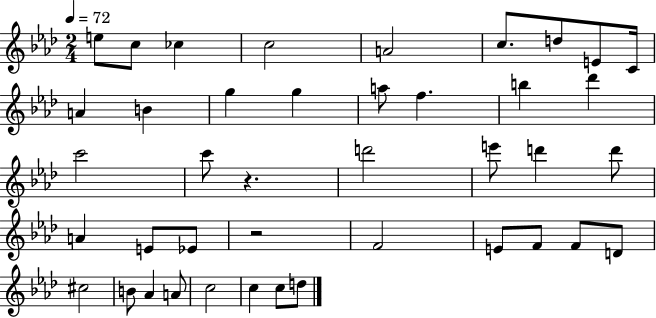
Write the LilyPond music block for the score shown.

{
  \clef treble
  \numericTimeSignature
  \time 2/4
  \key aes \major
  \tempo 4 = 72
  e''8 c''8 ces''4 | c''2 | a'2 | c''8. d''8 e'8 c'16 | \break a'4 b'4 | g''4 g''4 | a''8 f''4. | b''4 des'''4 | \break c'''2 | c'''8 r4. | d'''2 | e'''8 d'''4 d'''8 | \break a'4 e'8 ees'8 | r2 | f'2 | e'8 f'8 f'8 d'8 | \break cis''2 | b'8 aes'4 a'8 | c''2 | c''4 c''8 d''8 | \break \bar "|."
}